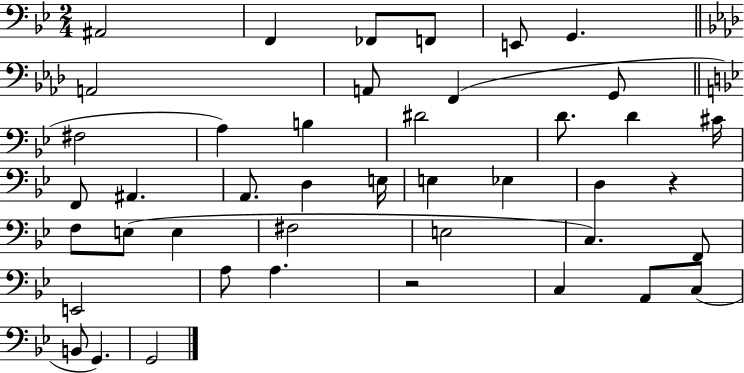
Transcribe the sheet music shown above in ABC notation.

X:1
T:
M:2/4
L:1/8
K:Bb clef=bass
^A,,4 | F,,2 _F,, =F,, | =E,, G,,3 ||
K:Ab clef=bass
=A,,4 | =A,, (F,,2 G,, ||
K:Bb clef=bass
^F,4 | A,2) =B,2 | ^D4 | D3/2 D2 ^C/2 |
F,, ^A,,3 | A,,3/2 D,2 =E,/2 | =E,2 _E,2 | D,2 z2 |
F, (=E, =E,2 | ^F,4 | =E,4 | C,3) F,, |
=E,,4 | A, A,3 | z4 | C,2 A,, (C, |
=B,, G,,3) | G,,4 |]